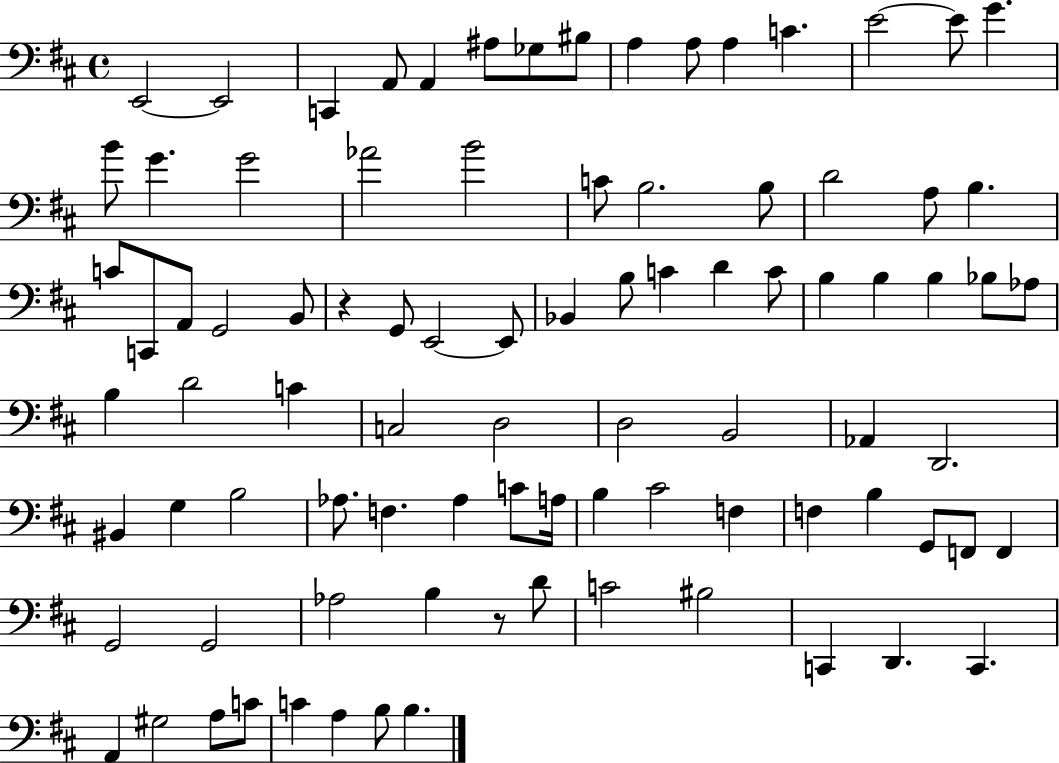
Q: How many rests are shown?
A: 2